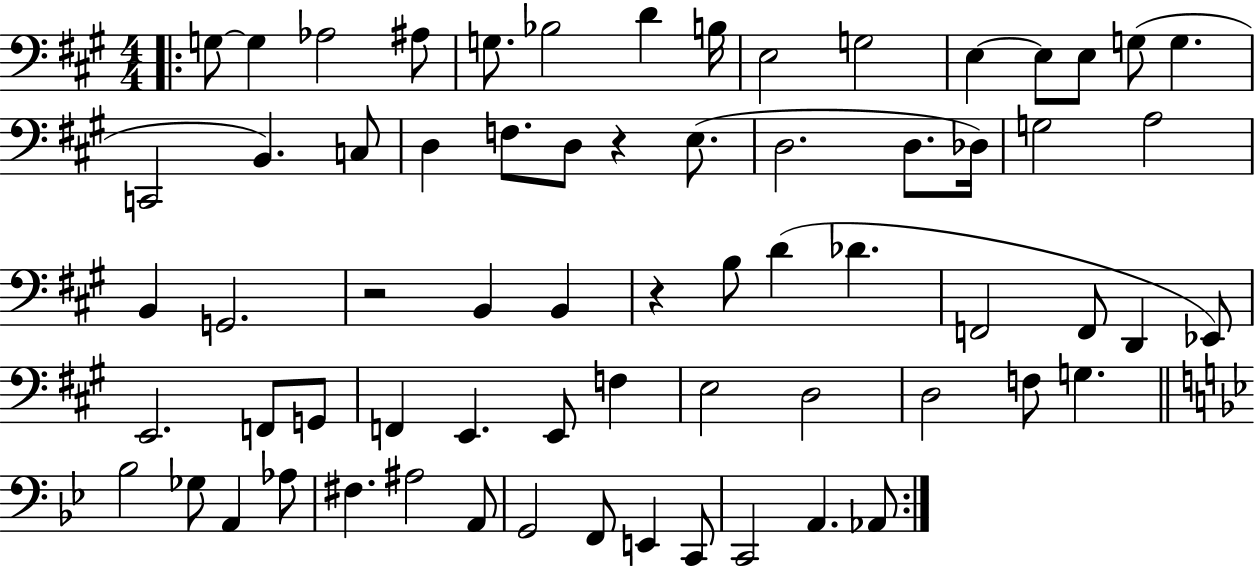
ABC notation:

X:1
T:
M:4/4
L:1/8
K:A clef=bass
|: =G,- =G,2 _A,4 ^A, | =G,3/2 _B,4 D2 =B,/2 | E,4 =G,4 | E,2- E, E, (=G, =G,3 |
=C,,4 B,,3) =C, | D,2 =F,3/2 D, z2 (E,3/2 | D,6 D,3/2 _D,/2) | =G,4 A,4 |
B,,2 =G,,6 | z4 B,,2 B,,2 | z2 B, (D2 _D3 | =F,,4 =F,, D,,2 _E,,) |
E,,6 =F,, =G,, | =F,,2 E,,3 E,, =F,2 | E,4 D,4 | D,4 =F, =G,3 ||
K:Bb clef=bass
B,4 _G, A,,2 _A, | ^F,3 ^A,4 =A,, | G,,4 F,, =E,,2 C,, | C,,4 A,,3 _A,, :|